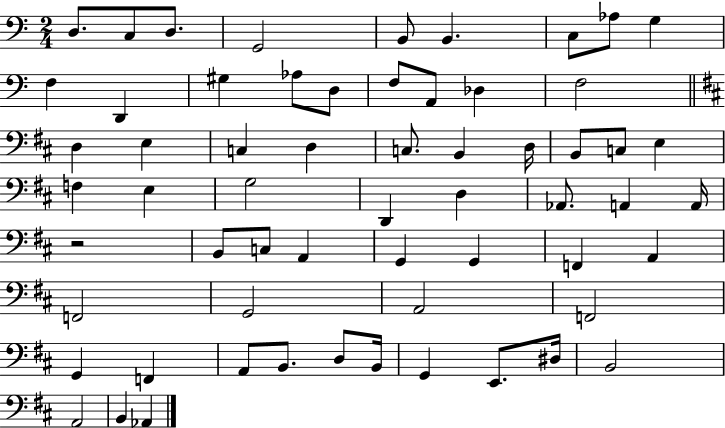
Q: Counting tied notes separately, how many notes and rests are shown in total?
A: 61